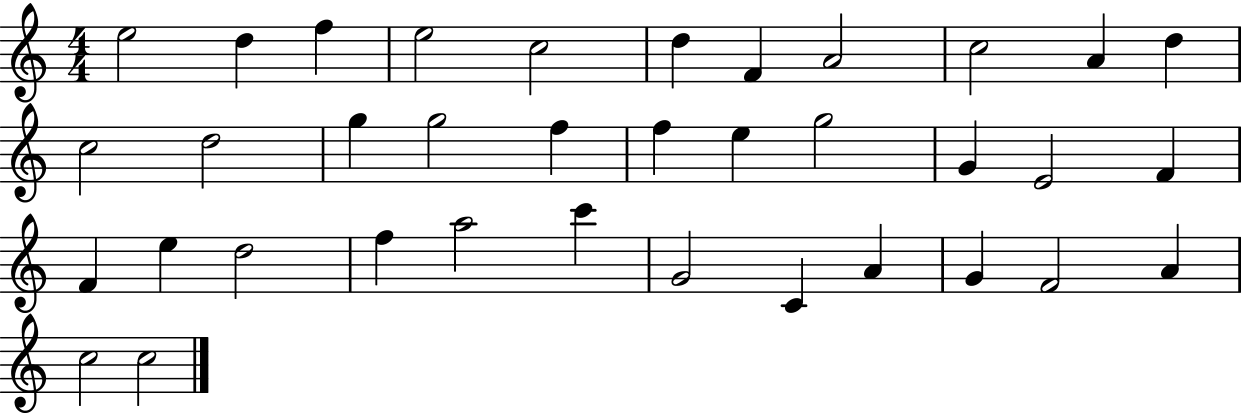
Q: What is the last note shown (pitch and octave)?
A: C5